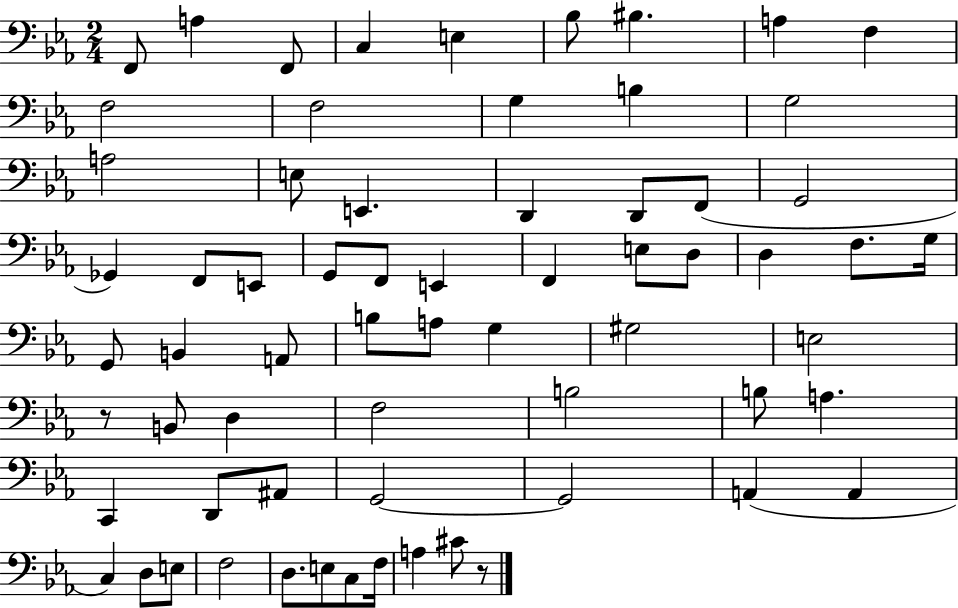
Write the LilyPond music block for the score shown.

{
  \clef bass
  \numericTimeSignature
  \time 2/4
  \key ees \major
  f,8 a4 f,8 | c4 e4 | bes8 bis4. | a4 f4 | \break f2 | f2 | g4 b4 | g2 | \break a2 | e8 e,4. | d,4 d,8 f,8( | g,2 | \break ges,4) f,8 e,8 | g,8 f,8 e,4 | f,4 e8 d8 | d4 f8. g16 | \break g,8 b,4 a,8 | b8 a8 g4 | gis2 | e2 | \break r8 b,8 d4 | f2 | b2 | b8 a4. | \break c,4 d,8 ais,8 | g,2~ | g,2 | a,4( a,4 | \break c4) d8 e8 | f2 | d8. e8 c8 f16 | a4 cis'8 r8 | \break \bar "|."
}